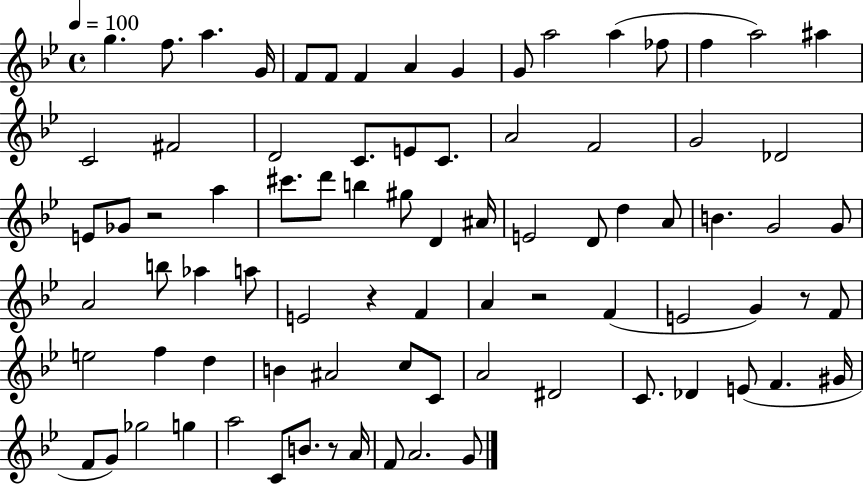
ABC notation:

X:1
T:
M:C
L:1/8
Q:1/4=100
K:Bb
g3 f3/2 a3 G/2 | F F F2 A2 G2 | G a4 (a2 _f | f2 a4) ^a2 |
C4 ^F4 | D4 C3/2 =E C3/2 | A4 F4 | G4 _D4 |
=E _G z4 a2 | ^c'3/2 d' =b2 ^g D2 ^A/2 | =E4 D d2 A | =B3 G4 G |
A4 =b _a2 =a | =E4 z2 F2 | A2 z4 (F2 | =E4 G2) z F |
=e4 f2 d2 | =B2 ^A4 c C | A4 ^D4 | C3/2 _D2 (=E F3 ^G/2 |
F G) _g4 =g2 | a4 C =B3/2 z A/2 | F A6 G |]